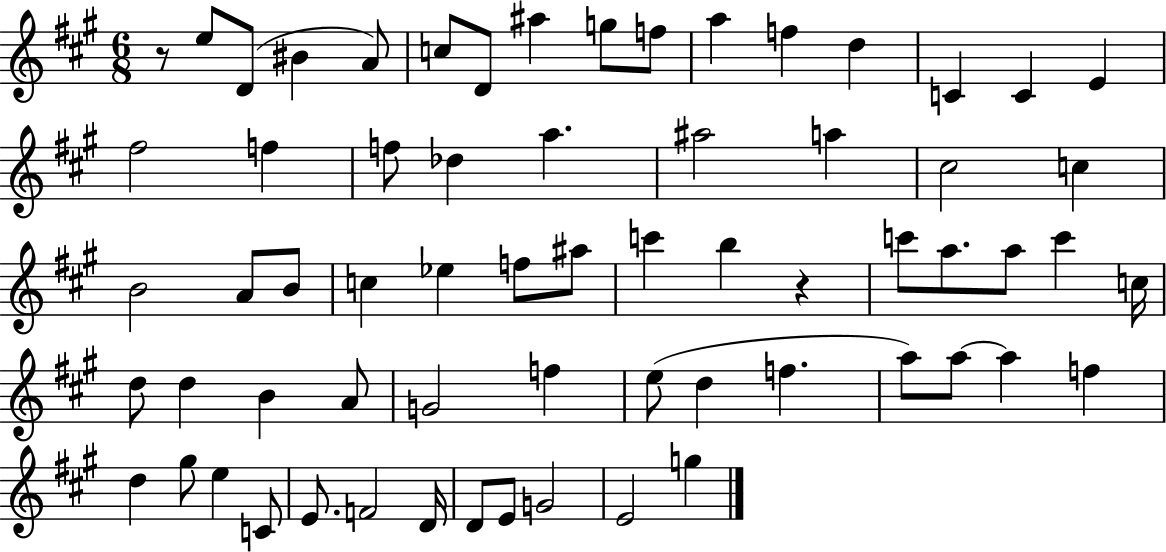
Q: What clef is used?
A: treble